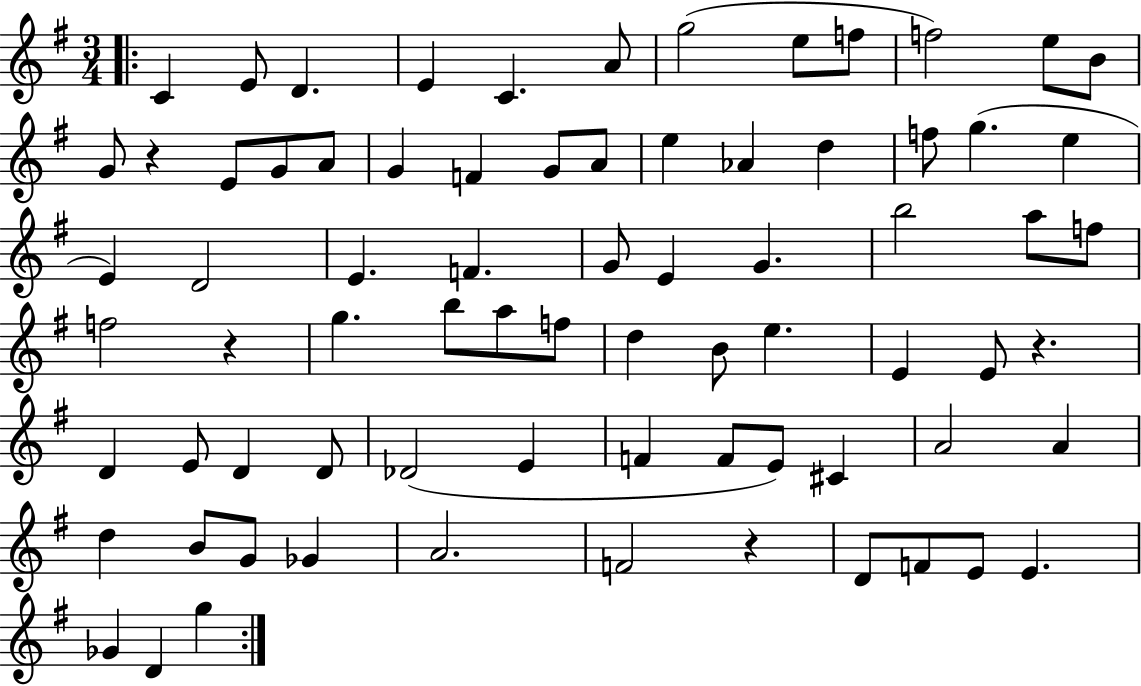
C4/q E4/e D4/q. E4/q C4/q. A4/e G5/h E5/e F5/e F5/h E5/e B4/e G4/e R/q E4/e G4/e A4/e G4/q F4/q G4/e A4/e E5/q Ab4/q D5/q F5/e G5/q. E5/q E4/q D4/h E4/q. F4/q. G4/e E4/q G4/q. B5/h A5/e F5/e F5/h R/q G5/q. B5/e A5/e F5/e D5/q B4/e E5/q. E4/q E4/e R/q. D4/q E4/e D4/q D4/e Db4/h E4/q F4/q F4/e E4/e C#4/q A4/h A4/q D5/q B4/e G4/e Gb4/q A4/h. F4/h R/q D4/e F4/e E4/e E4/q. Gb4/q D4/q G5/q